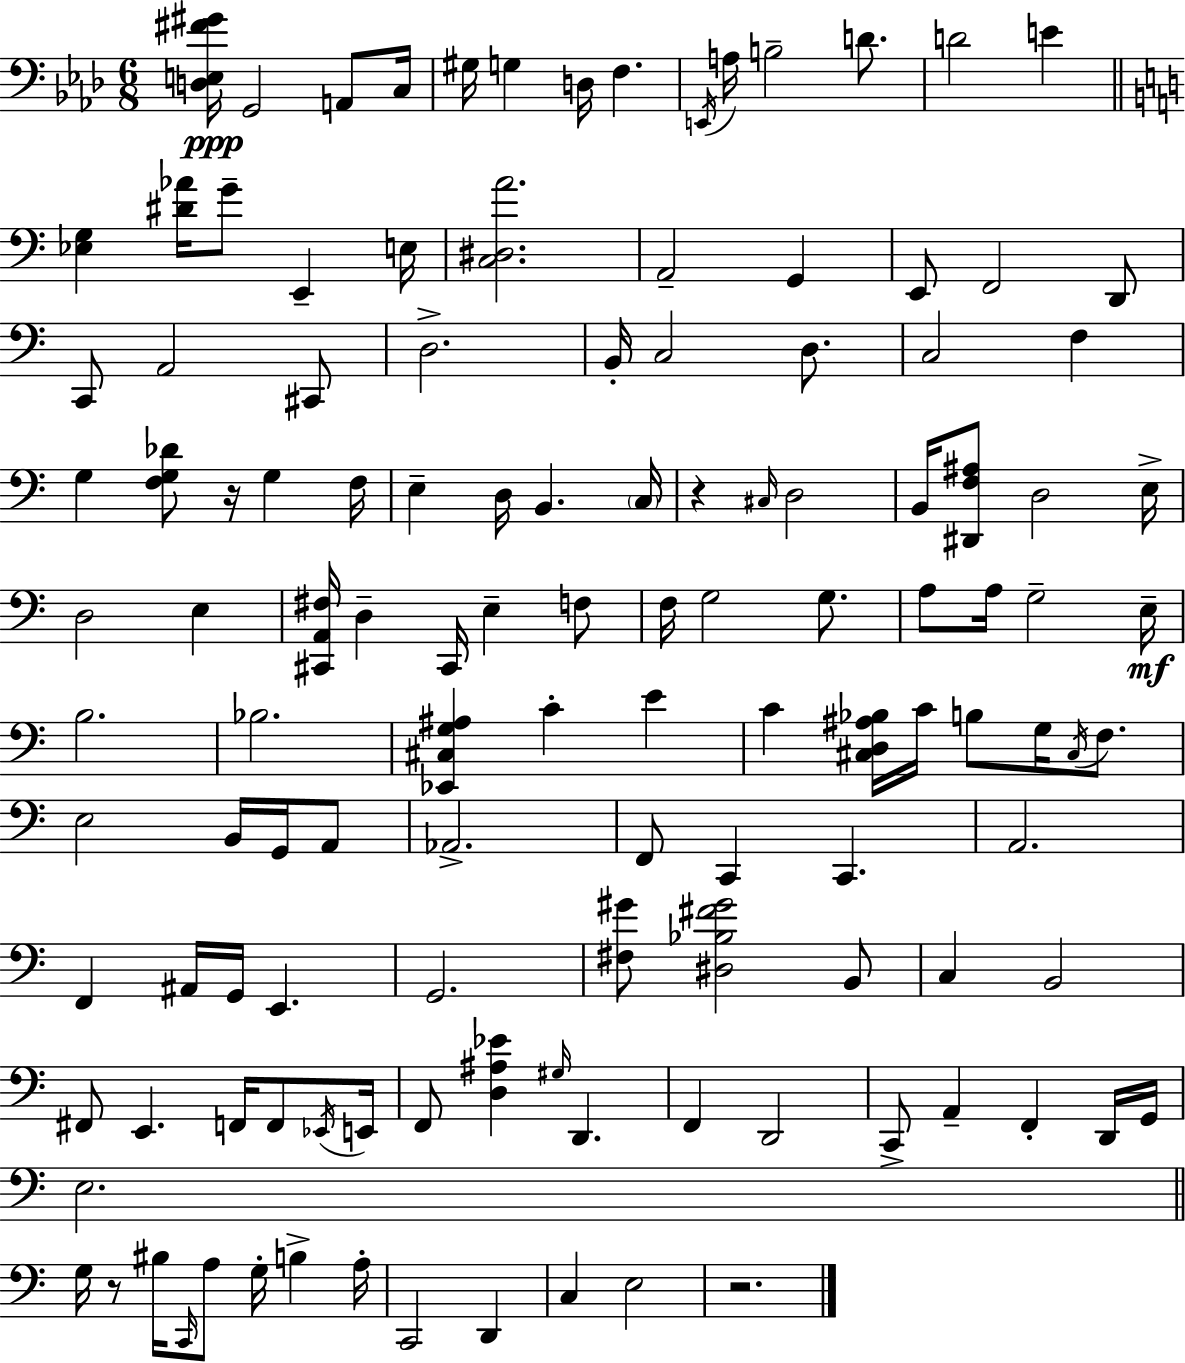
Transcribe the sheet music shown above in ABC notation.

X:1
T:
M:6/8
L:1/8
K:Ab clef=bass
!ppp![=D,=E,^F^G]/2 =G,,4 =A,, C,/2 | ^G,/2 =G,2 =D,/2 F,3 | {/=E,,/2} =A,/2 !tenuto!=B,4 =D3/2 | =D4 =E2 ||
K:C clef=bass
[_E,G,]2 [^D_A]/2 !tenuto!G !tenuto!=E,,2 =E,/2 | [C,^D,A]6 | !tenuto!A,,4 G,,2 | E,, F,,4 D,, |
C,, A,,4 ^C,, | !accent!D,6 | .B,,/2 C,4 D,3/2 | C,4 F,2 |
G,2 [F,G,_D] z/2 G,2 F,/2 | !tenuto!E,2 D,/2 B,,3 C,/2 | z2 {^C,/2} D,4 | B,,/2 [^D,,F,^A,] =D,4 !accent!E,/2 |
D,4 E,2 | [^C,,A,,^F,]/2 !tenuto!D,2 ^C,,/2 !tenuto!E,2 =F, | F,/2 G,4 G,3/2 | A, A,/2 !tenuto!G,4 !mf!!tenuto!E,/2 |
B,6 | _B,6 | [_E,,^C,G,^A,]2 .=C2 =E2 | C2 [^C,D,^A,_B,]/2 =C/2 =B, G,/2 {/^C,/2} F,3/2 |
E,4 B,,/2 G,,/2 A,, | !accent!_A,,6 | F,, C,,2 C,,3 | A,,6 |
F,,2 ^A,,/2 G,,/2 E,,3 | G,,6 | [^F,^G] [^D,_B,^F^G]4 =B,, | C,2 B,,4 |
^F,, E,,3 =F,,/2 =F,, {/_E,,/2} =E,,/2 | F,, [D,^A,_E]2 {^G,/2} D,,3 | F,,2 D,,4 | !accent!C,, !tenuto!A,,2 .F,,2 D,,/2 G,,/2 |
E,6 ||
K:C clef=bass
G,/2 z ^B,/2 {C,,/2} A, .G,/2 !accent!=B,2 .A,/2 | C,,4 D,,2 | C,2 E,4 | z6 |]